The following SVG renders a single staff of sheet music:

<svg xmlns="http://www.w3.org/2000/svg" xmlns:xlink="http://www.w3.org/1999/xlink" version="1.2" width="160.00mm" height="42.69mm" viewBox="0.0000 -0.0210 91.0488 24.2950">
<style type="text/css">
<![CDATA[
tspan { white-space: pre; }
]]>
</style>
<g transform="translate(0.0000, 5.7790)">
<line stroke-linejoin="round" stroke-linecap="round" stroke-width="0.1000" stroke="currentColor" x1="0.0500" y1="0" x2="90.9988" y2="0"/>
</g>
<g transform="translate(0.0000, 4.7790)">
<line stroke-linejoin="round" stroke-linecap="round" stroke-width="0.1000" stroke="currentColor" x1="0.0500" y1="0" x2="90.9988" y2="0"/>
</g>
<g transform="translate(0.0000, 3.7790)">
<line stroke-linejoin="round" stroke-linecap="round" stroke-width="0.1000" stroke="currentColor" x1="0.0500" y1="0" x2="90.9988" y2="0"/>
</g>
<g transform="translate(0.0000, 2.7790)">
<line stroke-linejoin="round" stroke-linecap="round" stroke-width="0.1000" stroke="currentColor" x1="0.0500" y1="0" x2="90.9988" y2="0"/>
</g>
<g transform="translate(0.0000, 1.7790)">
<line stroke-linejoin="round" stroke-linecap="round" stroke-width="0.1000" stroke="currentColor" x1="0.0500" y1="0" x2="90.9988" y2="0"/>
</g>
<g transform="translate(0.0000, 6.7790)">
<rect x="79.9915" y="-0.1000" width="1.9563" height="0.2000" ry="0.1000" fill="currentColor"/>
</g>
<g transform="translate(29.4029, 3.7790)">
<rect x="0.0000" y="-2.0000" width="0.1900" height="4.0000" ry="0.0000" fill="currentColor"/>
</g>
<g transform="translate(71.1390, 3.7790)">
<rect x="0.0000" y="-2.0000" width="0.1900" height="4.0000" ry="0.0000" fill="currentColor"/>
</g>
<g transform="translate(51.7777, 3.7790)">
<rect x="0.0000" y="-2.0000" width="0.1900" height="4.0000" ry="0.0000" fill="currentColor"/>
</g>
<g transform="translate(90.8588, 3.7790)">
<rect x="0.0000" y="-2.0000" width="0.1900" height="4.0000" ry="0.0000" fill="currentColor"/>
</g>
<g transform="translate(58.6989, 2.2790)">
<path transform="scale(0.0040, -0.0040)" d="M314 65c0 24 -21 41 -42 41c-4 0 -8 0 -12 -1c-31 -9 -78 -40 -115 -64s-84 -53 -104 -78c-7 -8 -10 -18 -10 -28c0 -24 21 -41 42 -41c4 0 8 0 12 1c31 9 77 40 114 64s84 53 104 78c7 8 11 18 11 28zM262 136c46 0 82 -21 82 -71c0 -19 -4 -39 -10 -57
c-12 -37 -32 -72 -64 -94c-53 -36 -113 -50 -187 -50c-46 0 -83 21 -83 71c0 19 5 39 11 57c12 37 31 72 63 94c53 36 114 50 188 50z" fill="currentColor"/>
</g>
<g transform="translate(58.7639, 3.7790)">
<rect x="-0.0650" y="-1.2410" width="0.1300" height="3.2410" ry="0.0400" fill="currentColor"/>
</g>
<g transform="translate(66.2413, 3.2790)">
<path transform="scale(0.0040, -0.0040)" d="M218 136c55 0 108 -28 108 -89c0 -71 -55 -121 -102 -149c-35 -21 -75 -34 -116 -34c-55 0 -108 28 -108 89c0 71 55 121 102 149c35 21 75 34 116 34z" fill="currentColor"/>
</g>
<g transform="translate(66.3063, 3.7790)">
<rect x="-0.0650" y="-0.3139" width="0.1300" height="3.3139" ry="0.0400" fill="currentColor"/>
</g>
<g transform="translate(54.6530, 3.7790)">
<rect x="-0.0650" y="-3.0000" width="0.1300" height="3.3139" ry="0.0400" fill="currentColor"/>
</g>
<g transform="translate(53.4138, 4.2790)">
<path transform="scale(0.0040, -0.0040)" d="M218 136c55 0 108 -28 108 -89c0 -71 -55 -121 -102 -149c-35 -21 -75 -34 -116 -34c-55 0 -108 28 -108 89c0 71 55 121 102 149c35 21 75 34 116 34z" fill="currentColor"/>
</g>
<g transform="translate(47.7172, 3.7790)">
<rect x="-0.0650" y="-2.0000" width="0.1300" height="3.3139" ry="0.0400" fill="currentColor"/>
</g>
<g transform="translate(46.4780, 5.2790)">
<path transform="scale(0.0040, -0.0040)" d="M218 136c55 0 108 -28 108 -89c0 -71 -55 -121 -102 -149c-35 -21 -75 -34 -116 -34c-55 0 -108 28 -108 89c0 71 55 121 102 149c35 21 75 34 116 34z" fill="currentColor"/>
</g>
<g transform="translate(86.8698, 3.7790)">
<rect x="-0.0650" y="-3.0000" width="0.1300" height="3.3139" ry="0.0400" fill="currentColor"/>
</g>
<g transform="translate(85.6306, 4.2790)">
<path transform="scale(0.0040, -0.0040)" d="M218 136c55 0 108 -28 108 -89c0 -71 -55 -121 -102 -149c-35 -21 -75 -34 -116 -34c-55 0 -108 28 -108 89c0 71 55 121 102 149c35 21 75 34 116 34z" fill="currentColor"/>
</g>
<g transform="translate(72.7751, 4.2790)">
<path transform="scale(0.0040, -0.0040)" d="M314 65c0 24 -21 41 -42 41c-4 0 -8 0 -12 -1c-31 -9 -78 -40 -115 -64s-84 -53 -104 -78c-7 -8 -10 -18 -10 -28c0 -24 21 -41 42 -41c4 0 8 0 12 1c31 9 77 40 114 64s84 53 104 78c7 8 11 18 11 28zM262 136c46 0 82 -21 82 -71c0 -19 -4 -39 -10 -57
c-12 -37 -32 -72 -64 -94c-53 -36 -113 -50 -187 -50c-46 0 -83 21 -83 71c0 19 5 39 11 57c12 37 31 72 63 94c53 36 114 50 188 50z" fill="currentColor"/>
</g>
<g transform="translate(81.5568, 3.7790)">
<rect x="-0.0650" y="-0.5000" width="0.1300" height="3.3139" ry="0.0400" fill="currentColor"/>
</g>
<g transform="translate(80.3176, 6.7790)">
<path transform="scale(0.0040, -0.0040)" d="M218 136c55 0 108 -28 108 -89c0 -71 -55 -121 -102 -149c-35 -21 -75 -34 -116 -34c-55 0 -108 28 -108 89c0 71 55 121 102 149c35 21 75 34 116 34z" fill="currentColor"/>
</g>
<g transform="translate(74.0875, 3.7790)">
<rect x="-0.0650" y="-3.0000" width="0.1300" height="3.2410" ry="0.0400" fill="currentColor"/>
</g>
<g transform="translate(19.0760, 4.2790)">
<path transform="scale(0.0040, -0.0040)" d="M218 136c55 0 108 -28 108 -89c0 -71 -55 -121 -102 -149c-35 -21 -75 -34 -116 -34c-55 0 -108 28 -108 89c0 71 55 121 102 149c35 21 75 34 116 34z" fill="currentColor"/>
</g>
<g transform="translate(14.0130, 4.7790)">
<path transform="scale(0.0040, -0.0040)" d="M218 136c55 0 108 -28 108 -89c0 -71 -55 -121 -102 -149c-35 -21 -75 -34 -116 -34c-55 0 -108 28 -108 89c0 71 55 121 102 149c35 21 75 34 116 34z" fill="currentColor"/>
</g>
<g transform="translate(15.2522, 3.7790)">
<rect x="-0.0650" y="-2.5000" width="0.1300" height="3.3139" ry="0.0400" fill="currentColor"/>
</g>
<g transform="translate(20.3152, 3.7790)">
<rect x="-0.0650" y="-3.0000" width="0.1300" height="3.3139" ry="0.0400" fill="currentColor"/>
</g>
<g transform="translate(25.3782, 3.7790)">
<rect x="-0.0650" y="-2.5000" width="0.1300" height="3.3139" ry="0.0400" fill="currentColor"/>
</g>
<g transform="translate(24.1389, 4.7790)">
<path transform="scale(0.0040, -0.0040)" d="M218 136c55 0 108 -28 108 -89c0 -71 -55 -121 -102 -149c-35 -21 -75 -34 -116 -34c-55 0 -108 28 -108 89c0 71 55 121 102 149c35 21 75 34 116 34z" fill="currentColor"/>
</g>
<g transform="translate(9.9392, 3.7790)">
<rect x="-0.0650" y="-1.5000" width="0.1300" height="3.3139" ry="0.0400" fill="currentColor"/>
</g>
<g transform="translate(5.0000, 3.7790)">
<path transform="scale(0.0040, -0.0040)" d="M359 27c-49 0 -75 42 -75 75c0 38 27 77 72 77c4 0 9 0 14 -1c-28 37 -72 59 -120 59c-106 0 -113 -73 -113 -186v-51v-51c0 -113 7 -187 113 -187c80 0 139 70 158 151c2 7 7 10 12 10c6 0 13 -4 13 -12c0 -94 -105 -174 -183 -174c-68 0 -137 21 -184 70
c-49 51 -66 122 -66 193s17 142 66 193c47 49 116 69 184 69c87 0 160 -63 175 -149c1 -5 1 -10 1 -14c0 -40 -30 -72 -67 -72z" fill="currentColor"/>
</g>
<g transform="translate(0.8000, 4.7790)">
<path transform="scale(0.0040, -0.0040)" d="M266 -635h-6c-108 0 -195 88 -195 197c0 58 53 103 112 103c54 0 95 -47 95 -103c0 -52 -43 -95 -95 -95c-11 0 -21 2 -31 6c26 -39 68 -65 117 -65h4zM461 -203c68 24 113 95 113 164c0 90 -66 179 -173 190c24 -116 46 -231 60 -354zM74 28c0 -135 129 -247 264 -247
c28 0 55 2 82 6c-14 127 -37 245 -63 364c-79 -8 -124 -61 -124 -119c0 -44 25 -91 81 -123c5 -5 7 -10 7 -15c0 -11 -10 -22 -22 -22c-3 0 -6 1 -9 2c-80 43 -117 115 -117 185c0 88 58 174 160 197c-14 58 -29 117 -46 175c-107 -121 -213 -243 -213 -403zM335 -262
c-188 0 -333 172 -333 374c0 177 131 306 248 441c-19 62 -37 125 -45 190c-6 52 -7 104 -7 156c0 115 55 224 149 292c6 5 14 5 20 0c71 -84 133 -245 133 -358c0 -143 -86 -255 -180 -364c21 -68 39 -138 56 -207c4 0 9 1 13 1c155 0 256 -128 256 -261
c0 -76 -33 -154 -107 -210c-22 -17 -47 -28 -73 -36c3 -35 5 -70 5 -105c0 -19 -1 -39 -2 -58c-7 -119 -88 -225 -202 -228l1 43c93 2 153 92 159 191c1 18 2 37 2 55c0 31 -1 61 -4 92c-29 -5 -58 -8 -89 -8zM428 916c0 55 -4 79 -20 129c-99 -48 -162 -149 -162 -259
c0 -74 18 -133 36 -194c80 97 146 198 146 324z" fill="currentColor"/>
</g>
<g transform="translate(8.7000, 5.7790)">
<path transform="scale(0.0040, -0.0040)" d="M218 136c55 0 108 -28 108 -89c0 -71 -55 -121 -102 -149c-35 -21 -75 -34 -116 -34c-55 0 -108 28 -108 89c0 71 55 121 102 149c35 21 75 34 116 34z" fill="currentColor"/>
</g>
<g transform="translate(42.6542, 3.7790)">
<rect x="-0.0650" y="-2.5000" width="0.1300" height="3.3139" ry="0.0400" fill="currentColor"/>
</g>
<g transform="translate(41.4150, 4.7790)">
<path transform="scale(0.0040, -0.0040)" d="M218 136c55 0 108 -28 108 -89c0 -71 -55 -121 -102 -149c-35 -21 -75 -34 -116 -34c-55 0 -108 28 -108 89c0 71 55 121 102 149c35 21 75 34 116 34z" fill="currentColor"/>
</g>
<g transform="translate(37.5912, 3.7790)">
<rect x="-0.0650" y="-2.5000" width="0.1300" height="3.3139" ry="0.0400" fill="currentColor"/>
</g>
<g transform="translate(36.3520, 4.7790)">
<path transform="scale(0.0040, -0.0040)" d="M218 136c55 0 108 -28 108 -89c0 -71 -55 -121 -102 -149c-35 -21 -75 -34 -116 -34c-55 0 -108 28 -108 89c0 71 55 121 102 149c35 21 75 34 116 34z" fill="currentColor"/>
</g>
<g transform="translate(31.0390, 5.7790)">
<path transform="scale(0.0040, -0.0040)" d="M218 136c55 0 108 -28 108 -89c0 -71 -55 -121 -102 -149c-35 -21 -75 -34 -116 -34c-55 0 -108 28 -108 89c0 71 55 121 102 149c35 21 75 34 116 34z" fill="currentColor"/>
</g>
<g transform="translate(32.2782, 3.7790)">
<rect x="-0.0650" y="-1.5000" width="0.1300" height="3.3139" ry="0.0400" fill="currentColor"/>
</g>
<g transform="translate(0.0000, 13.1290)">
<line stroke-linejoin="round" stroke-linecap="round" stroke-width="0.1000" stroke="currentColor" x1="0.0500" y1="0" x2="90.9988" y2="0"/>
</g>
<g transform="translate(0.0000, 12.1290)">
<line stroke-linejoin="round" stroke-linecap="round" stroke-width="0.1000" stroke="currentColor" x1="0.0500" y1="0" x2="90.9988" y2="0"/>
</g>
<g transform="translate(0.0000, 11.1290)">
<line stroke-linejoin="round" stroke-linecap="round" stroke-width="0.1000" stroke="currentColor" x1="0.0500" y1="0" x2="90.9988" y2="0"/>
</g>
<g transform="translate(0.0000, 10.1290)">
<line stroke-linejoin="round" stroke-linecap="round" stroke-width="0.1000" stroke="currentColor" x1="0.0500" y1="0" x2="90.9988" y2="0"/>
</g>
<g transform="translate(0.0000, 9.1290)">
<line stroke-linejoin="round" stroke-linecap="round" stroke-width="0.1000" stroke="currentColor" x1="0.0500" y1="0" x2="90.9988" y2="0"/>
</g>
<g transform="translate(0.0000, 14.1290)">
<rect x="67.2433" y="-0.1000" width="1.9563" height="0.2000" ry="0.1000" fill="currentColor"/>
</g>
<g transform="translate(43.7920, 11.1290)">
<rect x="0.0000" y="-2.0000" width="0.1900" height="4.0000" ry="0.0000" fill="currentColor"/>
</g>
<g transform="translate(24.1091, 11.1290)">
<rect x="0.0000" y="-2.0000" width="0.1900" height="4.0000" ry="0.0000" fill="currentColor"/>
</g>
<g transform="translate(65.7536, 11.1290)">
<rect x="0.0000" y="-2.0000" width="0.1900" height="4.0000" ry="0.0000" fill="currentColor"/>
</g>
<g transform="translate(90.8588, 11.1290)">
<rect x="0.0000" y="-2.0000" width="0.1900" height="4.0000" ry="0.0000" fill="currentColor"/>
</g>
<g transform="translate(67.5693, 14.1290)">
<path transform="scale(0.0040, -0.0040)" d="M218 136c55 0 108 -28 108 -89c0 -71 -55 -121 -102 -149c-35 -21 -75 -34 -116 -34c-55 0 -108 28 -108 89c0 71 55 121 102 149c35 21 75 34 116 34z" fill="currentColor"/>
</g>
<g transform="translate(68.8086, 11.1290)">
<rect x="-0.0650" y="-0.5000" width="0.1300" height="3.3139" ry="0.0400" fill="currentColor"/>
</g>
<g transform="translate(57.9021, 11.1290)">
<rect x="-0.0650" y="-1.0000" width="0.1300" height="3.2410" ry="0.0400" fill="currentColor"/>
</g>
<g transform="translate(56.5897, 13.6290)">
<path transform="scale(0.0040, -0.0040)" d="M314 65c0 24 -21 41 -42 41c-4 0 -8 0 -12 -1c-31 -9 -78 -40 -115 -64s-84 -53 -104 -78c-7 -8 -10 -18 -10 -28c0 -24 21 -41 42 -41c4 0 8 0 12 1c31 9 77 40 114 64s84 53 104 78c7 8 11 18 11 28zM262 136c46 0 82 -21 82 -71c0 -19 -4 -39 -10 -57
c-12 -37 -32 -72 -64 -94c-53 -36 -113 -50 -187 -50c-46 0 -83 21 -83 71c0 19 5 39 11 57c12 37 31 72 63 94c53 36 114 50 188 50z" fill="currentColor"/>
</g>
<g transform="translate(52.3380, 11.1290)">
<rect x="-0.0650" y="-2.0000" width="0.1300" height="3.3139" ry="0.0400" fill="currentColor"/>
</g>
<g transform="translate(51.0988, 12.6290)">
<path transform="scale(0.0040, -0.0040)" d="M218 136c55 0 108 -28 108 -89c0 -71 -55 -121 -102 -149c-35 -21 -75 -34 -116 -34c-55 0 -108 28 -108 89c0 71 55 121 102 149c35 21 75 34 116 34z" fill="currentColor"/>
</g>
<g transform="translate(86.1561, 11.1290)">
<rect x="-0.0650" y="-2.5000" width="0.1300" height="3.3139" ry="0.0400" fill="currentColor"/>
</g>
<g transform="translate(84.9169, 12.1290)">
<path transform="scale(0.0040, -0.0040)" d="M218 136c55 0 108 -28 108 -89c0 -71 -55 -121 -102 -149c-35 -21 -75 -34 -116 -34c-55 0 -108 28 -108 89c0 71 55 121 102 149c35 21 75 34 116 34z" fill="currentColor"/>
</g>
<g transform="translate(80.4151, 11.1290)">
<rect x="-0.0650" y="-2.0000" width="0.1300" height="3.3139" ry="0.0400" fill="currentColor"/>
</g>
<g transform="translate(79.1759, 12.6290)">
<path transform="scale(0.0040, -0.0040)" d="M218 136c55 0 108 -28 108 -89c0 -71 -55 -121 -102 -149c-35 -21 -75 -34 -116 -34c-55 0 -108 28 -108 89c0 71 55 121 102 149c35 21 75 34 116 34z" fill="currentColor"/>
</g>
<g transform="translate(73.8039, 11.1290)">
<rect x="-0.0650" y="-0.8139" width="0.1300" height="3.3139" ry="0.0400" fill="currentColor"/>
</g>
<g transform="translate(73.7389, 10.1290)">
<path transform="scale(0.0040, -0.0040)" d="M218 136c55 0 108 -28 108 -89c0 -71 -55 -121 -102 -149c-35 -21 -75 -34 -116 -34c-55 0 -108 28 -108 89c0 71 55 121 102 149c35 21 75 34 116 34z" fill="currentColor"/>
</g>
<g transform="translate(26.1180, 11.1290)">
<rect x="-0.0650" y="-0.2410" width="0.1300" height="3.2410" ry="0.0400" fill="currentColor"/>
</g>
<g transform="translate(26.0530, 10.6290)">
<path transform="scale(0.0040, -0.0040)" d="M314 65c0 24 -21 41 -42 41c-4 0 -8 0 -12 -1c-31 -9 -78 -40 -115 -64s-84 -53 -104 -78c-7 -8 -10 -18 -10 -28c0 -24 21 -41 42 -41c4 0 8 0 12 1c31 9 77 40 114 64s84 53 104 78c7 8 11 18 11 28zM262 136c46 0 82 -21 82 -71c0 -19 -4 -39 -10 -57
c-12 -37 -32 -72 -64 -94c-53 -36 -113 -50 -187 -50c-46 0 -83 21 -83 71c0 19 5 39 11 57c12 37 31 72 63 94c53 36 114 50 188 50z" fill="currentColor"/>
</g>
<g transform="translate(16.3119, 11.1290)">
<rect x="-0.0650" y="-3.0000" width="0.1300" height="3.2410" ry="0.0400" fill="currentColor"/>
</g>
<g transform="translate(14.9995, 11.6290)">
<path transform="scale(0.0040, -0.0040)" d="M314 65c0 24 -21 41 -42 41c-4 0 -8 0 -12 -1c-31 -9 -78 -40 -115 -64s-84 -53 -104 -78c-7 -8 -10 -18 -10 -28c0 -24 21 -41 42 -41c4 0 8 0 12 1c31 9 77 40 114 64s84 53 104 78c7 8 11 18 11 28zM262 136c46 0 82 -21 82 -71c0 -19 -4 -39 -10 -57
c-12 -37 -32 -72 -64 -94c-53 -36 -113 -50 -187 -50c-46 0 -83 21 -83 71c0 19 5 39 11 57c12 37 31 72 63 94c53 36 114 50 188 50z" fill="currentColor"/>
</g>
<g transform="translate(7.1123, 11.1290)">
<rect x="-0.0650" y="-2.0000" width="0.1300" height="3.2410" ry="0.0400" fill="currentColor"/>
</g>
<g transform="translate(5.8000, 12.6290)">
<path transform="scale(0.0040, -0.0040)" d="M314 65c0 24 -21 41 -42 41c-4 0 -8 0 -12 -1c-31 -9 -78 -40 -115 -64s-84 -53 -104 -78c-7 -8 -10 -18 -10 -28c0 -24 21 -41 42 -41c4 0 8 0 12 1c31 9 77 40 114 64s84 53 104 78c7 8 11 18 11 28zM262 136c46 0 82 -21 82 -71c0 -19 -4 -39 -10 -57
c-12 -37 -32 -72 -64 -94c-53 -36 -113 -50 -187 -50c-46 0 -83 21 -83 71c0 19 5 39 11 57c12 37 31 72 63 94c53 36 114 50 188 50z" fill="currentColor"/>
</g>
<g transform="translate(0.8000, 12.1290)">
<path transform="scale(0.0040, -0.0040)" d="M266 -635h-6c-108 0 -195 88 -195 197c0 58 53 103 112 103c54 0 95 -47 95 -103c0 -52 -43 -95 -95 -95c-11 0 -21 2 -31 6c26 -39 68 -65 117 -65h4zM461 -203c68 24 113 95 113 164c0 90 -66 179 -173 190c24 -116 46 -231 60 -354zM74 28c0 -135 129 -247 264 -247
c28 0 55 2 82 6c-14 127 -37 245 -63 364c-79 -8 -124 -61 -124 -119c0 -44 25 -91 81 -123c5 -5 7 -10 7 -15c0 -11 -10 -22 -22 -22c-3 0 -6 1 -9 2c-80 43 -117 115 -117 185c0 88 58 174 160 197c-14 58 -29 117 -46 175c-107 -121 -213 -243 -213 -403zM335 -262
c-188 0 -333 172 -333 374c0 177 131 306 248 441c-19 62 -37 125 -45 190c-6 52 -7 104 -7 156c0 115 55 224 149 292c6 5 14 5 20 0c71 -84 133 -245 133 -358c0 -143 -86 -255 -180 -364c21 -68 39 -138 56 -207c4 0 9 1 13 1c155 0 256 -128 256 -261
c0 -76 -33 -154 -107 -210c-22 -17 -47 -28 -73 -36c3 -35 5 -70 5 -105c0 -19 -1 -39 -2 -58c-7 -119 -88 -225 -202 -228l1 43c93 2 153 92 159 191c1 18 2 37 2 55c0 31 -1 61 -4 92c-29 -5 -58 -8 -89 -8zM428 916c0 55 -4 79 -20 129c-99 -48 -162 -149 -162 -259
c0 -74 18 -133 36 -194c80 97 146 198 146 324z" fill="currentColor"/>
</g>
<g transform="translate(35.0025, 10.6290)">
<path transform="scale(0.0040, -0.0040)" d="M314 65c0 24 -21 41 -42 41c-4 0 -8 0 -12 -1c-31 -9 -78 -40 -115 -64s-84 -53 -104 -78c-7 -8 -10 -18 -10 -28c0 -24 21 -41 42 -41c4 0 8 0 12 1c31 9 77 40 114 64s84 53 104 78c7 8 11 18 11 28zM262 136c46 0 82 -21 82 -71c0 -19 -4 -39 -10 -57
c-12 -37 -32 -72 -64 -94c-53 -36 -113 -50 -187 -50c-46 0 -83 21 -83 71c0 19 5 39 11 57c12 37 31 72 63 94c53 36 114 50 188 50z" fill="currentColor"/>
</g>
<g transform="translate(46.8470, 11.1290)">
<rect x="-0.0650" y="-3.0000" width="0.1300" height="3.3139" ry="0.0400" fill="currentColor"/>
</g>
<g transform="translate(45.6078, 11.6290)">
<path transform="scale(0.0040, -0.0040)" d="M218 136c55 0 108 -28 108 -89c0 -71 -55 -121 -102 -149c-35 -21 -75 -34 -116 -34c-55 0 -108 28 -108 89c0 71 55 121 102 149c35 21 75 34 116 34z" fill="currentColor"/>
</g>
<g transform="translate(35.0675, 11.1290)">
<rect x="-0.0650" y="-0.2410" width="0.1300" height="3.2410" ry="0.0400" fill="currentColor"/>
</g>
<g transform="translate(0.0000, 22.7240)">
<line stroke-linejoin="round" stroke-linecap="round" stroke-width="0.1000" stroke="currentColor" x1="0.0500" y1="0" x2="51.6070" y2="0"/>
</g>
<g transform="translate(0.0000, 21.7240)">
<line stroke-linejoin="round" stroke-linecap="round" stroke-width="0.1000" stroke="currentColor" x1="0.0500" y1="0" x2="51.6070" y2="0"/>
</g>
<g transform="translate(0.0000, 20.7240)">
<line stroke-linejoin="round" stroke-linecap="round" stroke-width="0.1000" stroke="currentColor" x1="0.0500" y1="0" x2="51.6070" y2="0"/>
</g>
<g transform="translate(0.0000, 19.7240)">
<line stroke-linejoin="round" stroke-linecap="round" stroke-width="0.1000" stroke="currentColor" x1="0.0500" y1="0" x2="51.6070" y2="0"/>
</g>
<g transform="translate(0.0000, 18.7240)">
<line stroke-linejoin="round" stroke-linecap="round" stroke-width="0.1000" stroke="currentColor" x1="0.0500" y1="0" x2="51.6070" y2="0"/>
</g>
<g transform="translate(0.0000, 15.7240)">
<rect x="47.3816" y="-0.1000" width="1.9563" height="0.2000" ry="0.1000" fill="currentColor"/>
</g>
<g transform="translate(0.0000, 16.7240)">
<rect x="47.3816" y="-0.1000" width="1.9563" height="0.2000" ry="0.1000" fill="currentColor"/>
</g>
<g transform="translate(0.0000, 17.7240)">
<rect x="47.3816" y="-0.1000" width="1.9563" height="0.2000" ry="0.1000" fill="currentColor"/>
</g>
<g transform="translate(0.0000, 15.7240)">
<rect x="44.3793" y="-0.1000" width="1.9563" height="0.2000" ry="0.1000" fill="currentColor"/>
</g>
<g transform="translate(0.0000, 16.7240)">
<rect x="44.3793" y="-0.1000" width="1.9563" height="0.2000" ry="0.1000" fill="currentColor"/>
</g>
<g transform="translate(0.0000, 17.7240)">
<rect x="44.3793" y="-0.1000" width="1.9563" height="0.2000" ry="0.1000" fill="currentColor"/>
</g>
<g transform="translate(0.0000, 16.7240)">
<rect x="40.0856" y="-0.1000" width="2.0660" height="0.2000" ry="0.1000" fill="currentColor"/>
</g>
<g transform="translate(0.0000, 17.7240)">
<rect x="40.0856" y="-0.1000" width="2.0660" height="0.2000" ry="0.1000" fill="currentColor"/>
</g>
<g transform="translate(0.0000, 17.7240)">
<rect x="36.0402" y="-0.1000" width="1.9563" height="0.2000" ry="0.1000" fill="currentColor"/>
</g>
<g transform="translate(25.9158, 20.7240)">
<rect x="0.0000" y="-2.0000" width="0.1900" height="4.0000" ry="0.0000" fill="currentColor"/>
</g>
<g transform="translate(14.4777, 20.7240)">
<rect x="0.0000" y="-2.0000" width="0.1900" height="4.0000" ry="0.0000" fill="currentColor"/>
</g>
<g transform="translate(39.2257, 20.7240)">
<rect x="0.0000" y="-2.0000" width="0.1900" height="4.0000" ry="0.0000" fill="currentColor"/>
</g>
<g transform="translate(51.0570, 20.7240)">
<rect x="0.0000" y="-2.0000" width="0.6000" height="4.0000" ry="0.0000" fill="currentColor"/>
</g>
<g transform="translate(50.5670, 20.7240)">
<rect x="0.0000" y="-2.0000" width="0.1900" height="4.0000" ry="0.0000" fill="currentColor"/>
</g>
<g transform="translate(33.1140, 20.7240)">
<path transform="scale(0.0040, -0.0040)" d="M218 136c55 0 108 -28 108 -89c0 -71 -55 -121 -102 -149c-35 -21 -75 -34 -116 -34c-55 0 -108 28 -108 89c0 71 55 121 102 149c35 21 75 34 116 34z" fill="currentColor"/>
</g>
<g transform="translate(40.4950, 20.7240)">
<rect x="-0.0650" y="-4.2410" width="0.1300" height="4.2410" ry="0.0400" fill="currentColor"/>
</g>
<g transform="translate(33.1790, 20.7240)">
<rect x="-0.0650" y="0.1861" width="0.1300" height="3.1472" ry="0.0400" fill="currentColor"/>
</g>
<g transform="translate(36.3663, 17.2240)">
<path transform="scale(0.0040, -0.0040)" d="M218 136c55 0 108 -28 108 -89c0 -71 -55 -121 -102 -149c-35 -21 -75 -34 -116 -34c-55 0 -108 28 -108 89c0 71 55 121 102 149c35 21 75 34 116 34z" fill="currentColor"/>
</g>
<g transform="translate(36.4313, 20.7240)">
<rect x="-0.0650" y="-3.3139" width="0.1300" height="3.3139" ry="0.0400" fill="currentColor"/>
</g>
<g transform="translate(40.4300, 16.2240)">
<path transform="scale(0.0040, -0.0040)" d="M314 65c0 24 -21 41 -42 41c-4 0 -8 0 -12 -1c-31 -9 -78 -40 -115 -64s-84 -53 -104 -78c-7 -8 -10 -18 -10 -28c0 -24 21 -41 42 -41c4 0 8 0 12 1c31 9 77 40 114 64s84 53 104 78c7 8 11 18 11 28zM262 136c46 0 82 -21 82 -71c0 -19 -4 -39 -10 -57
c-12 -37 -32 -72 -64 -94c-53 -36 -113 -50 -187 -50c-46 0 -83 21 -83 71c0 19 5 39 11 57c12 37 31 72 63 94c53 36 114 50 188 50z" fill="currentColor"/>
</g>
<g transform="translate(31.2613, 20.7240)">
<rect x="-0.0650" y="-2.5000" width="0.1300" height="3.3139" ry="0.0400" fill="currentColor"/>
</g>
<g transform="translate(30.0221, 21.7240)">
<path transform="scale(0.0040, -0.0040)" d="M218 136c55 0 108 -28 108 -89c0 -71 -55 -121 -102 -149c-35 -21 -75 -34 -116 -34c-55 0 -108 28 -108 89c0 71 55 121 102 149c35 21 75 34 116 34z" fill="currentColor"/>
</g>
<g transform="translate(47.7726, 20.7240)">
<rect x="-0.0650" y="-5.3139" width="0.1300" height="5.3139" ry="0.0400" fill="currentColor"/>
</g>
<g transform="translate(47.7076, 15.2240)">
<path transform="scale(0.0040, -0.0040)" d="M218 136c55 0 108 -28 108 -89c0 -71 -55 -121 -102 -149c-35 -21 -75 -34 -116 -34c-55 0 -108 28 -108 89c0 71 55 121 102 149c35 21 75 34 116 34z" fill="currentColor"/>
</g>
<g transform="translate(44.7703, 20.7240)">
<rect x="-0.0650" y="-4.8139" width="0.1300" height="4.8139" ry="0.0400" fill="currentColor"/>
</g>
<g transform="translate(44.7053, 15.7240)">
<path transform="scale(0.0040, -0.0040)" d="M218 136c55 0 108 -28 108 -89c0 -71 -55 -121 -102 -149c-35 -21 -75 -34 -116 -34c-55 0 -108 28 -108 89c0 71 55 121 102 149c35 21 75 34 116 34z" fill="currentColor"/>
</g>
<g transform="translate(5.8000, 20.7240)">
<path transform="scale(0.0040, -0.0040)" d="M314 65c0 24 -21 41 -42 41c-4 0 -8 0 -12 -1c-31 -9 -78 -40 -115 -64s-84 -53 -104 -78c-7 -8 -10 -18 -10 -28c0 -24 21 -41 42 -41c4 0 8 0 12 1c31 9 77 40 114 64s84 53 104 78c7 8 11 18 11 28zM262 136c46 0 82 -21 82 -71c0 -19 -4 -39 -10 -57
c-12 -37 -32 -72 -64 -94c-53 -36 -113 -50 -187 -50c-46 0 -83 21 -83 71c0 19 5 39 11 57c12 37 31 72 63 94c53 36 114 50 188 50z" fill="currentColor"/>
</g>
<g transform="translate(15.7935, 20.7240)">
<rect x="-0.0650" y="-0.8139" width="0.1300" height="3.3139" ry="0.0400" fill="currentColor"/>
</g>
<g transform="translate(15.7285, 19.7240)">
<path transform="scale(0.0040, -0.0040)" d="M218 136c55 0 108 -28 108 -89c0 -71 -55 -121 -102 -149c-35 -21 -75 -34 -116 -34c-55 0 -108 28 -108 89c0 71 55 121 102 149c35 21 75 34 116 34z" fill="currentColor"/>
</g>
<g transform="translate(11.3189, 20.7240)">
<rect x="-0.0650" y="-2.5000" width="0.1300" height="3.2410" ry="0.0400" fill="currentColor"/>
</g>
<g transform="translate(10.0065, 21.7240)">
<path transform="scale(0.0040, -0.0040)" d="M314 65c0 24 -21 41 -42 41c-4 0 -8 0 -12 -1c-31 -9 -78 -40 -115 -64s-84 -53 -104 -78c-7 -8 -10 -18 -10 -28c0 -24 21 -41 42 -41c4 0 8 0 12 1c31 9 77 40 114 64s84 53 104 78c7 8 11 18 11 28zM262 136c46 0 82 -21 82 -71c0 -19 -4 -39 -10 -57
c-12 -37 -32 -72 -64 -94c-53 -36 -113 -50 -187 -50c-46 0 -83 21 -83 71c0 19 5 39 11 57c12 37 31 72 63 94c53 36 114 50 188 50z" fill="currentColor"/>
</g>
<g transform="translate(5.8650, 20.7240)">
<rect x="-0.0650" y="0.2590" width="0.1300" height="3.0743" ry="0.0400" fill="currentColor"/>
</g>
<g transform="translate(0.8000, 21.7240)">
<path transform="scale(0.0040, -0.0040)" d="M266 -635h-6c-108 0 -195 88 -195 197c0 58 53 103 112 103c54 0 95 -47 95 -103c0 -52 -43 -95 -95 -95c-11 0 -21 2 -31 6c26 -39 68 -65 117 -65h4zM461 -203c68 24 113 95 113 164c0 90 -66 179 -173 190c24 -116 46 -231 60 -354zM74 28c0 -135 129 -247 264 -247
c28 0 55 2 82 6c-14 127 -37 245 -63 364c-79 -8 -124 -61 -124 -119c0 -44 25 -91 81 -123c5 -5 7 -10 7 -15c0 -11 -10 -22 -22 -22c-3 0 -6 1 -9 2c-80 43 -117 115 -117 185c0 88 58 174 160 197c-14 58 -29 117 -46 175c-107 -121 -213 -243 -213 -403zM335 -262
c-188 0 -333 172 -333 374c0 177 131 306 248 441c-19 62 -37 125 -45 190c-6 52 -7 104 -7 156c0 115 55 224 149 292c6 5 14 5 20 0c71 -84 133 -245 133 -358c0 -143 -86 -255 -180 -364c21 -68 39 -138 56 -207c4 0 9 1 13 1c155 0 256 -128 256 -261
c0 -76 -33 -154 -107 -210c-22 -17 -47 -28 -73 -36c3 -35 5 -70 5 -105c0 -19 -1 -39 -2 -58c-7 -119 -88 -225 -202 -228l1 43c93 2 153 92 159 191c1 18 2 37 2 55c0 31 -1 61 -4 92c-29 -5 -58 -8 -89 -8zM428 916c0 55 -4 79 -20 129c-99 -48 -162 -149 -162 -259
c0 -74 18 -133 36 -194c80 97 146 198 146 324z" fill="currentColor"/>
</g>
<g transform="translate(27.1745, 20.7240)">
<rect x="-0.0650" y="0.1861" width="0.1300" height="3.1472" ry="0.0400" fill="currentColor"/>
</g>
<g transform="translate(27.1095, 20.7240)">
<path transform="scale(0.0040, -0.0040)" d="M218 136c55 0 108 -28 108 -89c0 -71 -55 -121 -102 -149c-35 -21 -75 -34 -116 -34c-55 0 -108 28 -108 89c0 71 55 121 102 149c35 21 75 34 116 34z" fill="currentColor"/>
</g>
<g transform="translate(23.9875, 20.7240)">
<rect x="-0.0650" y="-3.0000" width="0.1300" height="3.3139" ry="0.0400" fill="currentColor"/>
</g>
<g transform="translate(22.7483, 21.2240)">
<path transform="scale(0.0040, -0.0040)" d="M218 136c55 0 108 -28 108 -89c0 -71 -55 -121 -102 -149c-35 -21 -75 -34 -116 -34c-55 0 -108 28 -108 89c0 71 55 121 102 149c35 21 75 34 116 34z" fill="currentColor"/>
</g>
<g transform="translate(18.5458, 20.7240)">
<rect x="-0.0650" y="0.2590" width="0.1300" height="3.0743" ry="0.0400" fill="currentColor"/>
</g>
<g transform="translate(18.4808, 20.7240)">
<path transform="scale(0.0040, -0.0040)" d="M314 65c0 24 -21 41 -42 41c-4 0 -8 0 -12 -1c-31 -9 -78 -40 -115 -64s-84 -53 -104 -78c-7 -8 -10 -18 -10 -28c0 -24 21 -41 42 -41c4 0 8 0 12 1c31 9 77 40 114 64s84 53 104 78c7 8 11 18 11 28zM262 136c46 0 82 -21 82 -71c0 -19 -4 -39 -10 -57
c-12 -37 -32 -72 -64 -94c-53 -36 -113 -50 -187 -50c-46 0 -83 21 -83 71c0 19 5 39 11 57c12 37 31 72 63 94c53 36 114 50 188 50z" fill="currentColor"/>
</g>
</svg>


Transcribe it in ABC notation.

X:1
T:
M:C
L:1/8
K:C
E2 G2 A2 G2 | E2 G2 G2 F2 | A2 e4 c2 | A4 C2 A2 |
F4 A4 | c4 c4 | A2 F2 D4 | C2 d2 F2 G2 |
B4 G4 | d2 B4 A2 | B2 G2 B2 b2 | d'4 e'2 f'2 |]